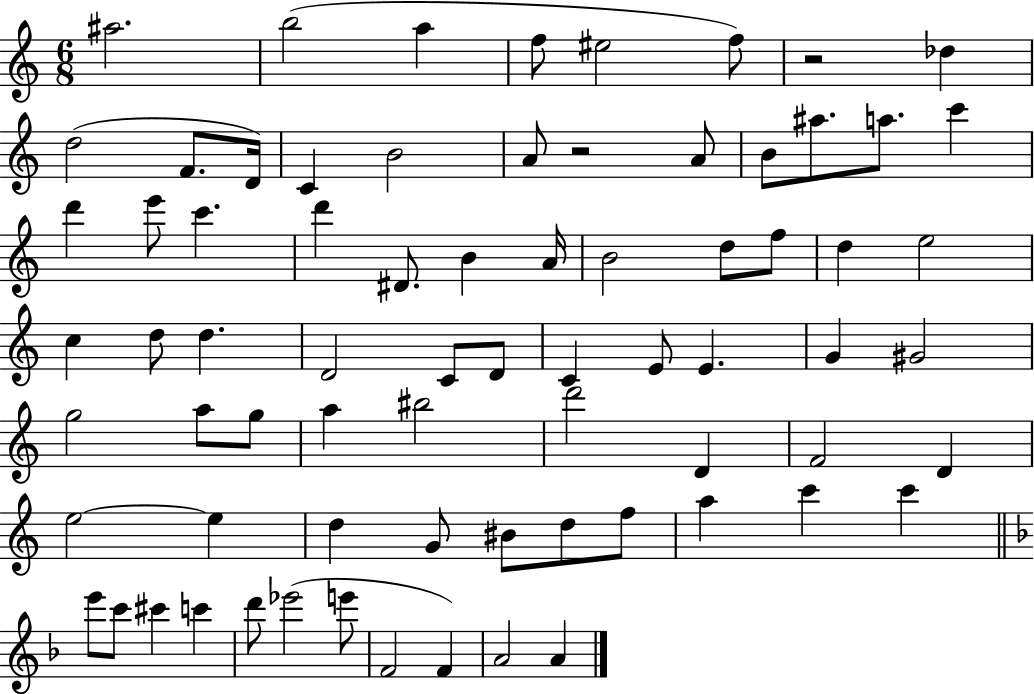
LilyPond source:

{
  \clef treble
  \numericTimeSignature
  \time 6/8
  \key c \major
  ais''2. | b''2( a''4 | f''8 eis''2 f''8) | r2 des''4 | \break d''2( f'8. d'16) | c'4 b'2 | a'8 r2 a'8 | b'8 ais''8. a''8. c'''4 | \break d'''4 e'''8 c'''4. | d'''4 dis'8. b'4 a'16 | b'2 d''8 f''8 | d''4 e''2 | \break c''4 d''8 d''4. | d'2 c'8 d'8 | c'4 e'8 e'4. | g'4 gis'2 | \break g''2 a''8 g''8 | a''4 bis''2 | d'''2 d'4 | f'2 d'4 | \break e''2~ e''4 | d''4 g'8 bis'8 d''8 f''8 | a''4 c'''4 c'''4 | \bar "||" \break \key f \major e'''8 c'''8 cis'''4 c'''4 | d'''8 ees'''2( e'''8 | f'2 f'4) | a'2 a'4 | \break \bar "|."
}